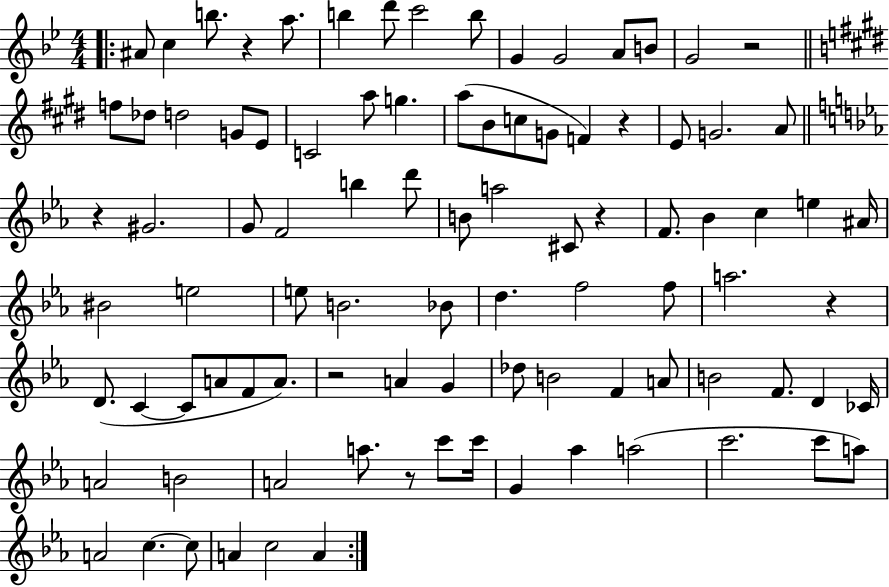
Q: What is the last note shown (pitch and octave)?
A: A4